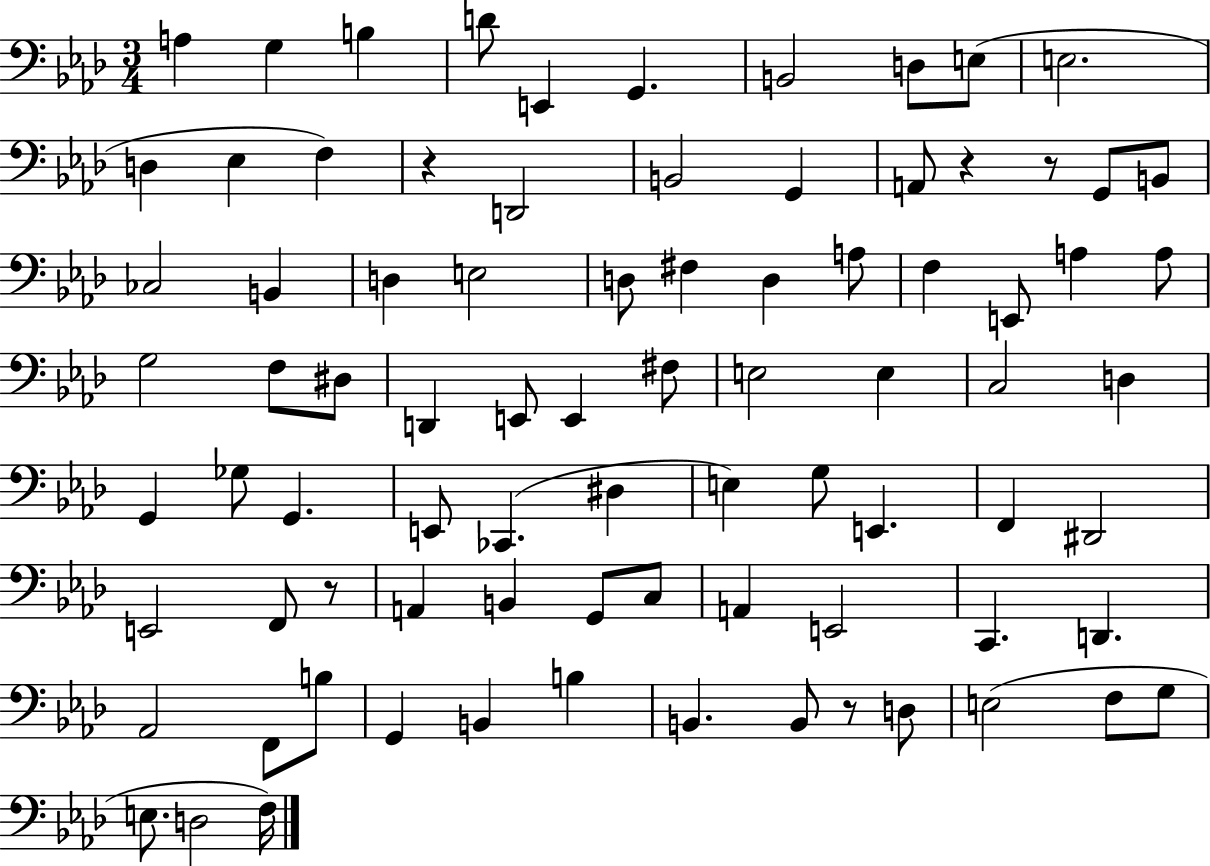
X:1
T:
M:3/4
L:1/8
K:Ab clef=bass
=A,2 G,2 =B,2 | =D =E,,2 G,,3 | =B,,4 =D, (=E, | =E,6 |
=D,2 E,2 F,2) | z2 =D,,4 | =B,,4 G,,2 | =A,, z2 z G,, =B,, |
_C,4 =B,,2 | =D,2 =E,4 | =D, ^F,2 =D,2 =A, | F,2 =E,, =A,2 =A, |
G,4 F, ^D, | =D,,2 =E,, =E,,2 ^F, | =E,4 =E,2 | C,4 =D,2 |
G,,2 _G, =G,,3 | =E,, (_C,,3 ^D,2 | =E,2) G, =E,,3 | F,,2 ^D,,4 |
=E,,4 F,, z | =A,,2 =B,,2 G,, C, | =A,,2 =E,,4 | C,,3 =D,,3 |
A,,4 F,, =B, | G,,2 =B,,2 =B,2 | =B,,3 =B,, z =D, | (=E,4 F, G, |
=E,3/2 =D,4 F,/2) |]